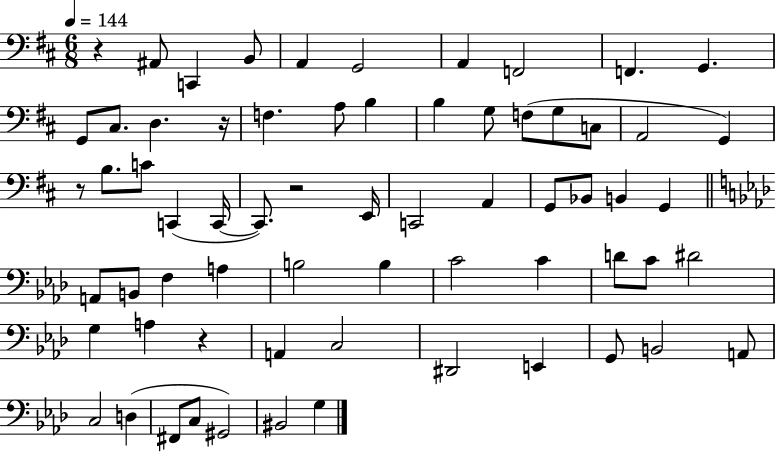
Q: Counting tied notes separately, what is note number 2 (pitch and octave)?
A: C2